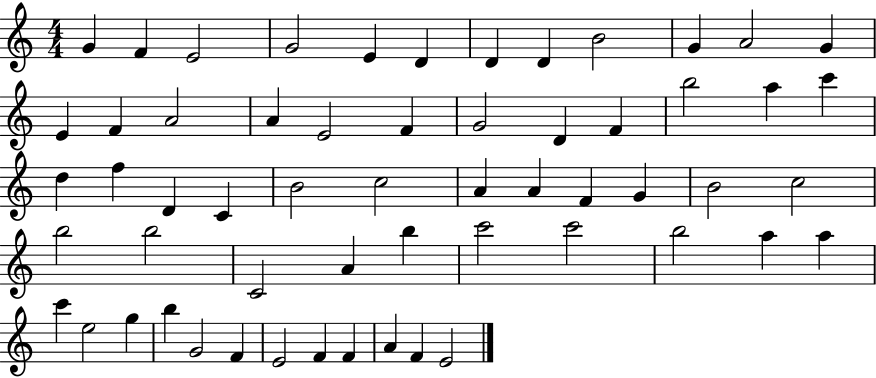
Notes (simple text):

G4/q F4/q E4/h G4/h E4/q D4/q D4/q D4/q B4/h G4/q A4/h G4/q E4/q F4/q A4/h A4/q E4/h F4/q G4/h D4/q F4/q B5/h A5/q C6/q D5/q F5/q D4/q C4/q B4/h C5/h A4/q A4/q F4/q G4/q B4/h C5/h B5/h B5/h C4/h A4/q B5/q C6/h C6/h B5/h A5/q A5/q C6/q E5/h G5/q B5/q G4/h F4/q E4/h F4/q F4/q A4/q F4/q E4/h